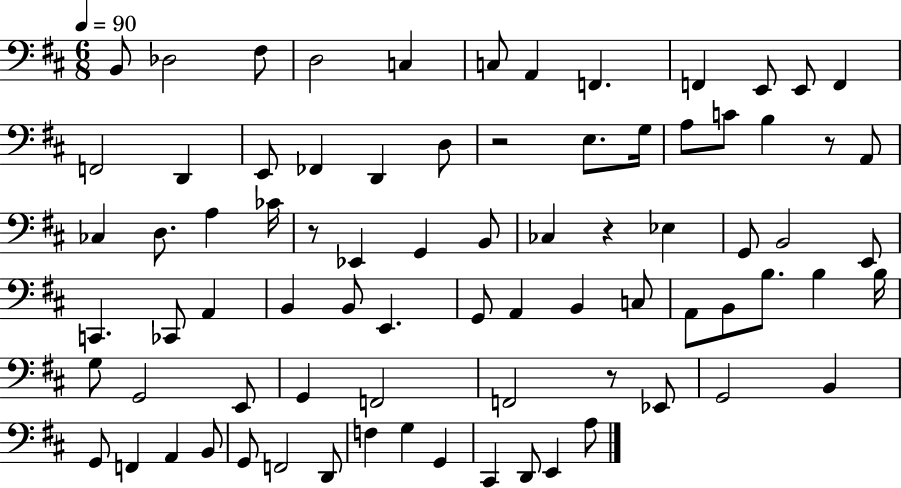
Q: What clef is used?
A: bass